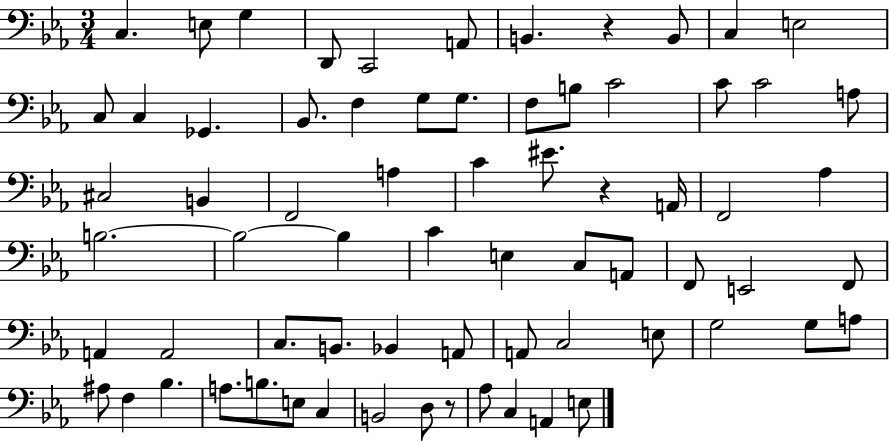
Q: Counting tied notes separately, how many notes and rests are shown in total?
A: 70